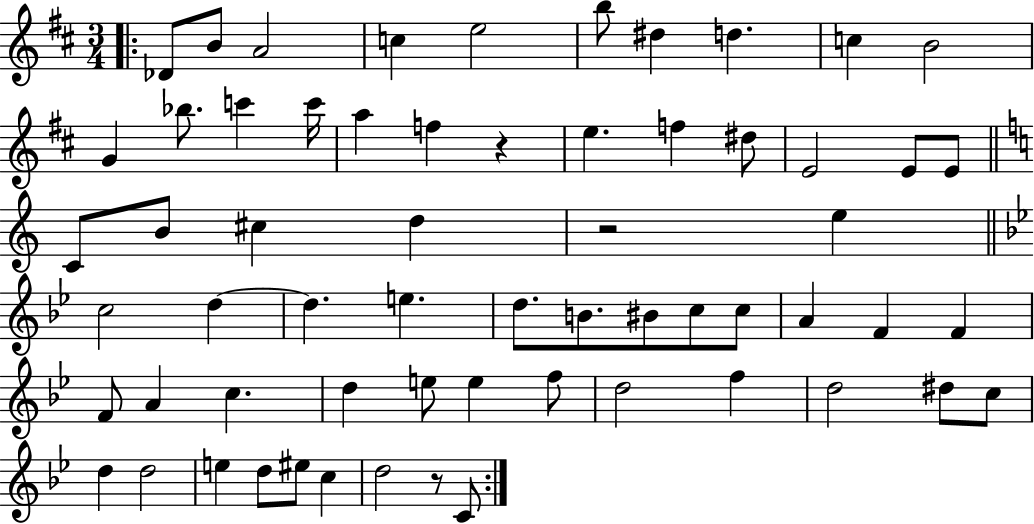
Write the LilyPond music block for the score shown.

{
  \clef treble
  \numericTimeSignature
  \time 3/4
  \key d \major
  \repeat volta 2 { \bar ".|:" des'8 b'8 a'2 | c''4 e''2 | b''8 dis''4 d''4. | c''4 b'2 | \break g'4 bes''8. c'''4 c'''16 | a''4 f''4 r4 | e''4. f''4 dis''8 | e'2 e'8 e'8 | \break \bar "||" \break \key c \major c'8 b'8 cis''4 d''4 | r2 e''4 | \bar "||" \break \key bes \major c''2 d''4~ | d''4. e''4. | d''8. b'8. bis'8 c''8 c''8 | a'4 f'4 f'4 | \break f'8 a'4 c''4. | d''4 e''8 e''4 f''8 | d''2 f''4 | d''2 dis''8 c''8 | \break d''4 d''2 | e''4 d''8 eis''8 c''4 | d''2 r8 c'8 | }
}